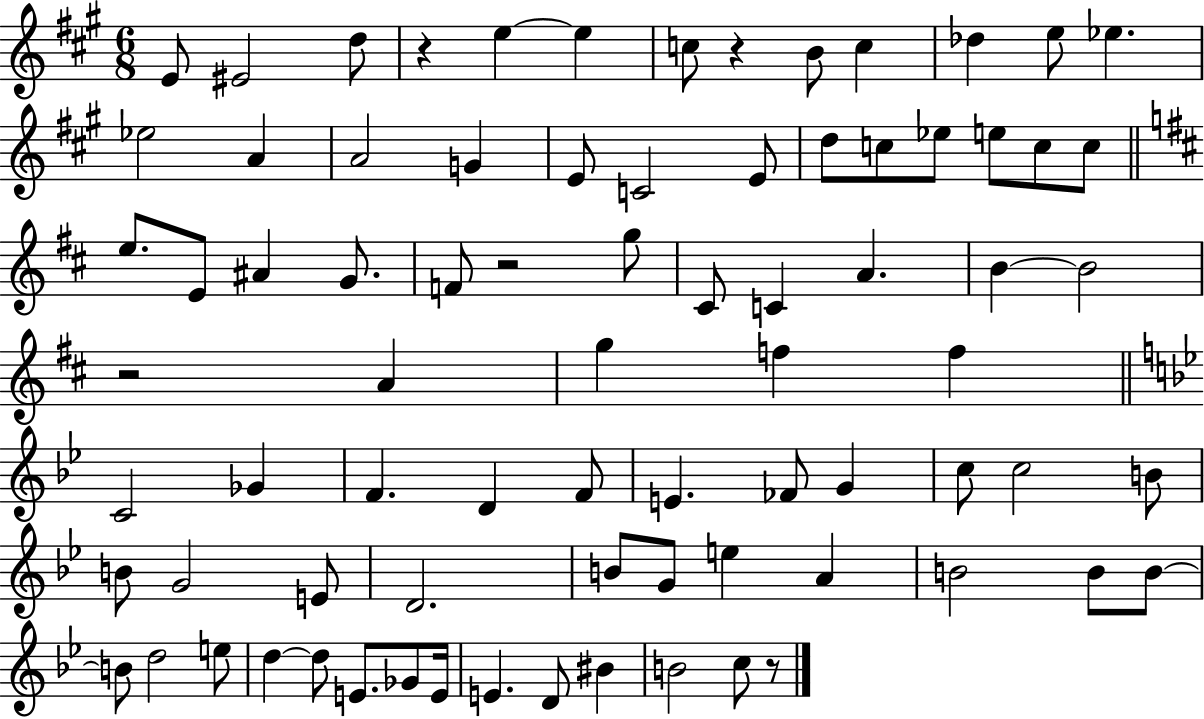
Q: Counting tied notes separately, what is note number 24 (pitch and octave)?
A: C5